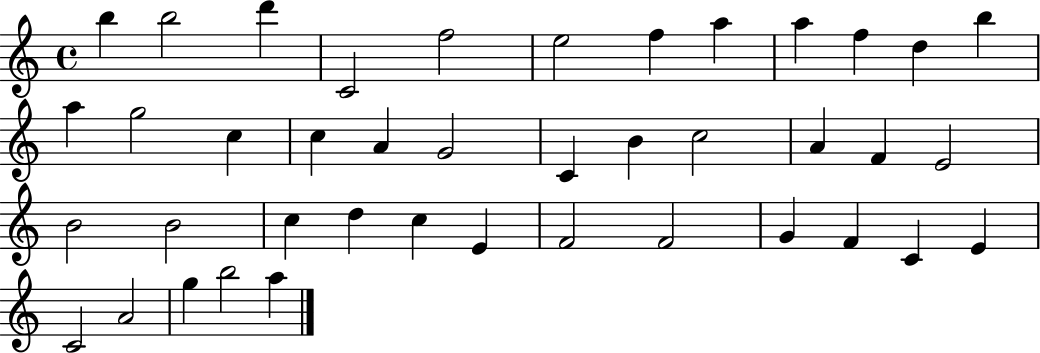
X:1
T:
M:C
L:1/8
K:C
b2 b4 d'2 | C4 f4 | e4 f2 a2 | a2 f2 d2 b2 |
a2 g4 c2 | c2 A2 G4 | C2 B2 c4 | A2 F2 E4 |
B4 B4 | c2 d2 c2 E2 | F4 F4 | G2 F2 C2 E2 |
C4 A4 | g2 b4 a2 |]